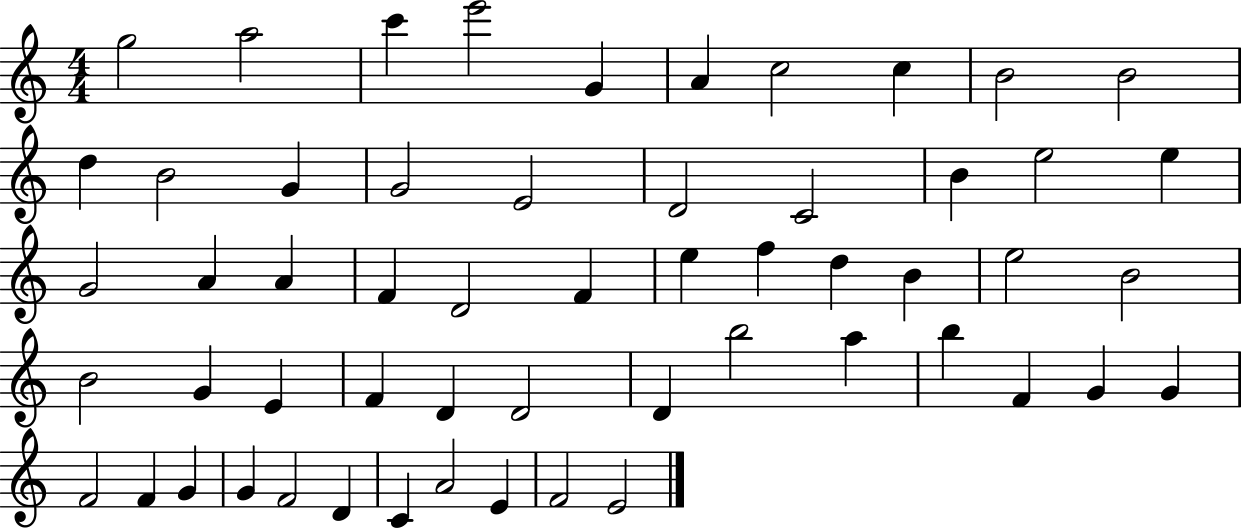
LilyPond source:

{
  \clef treble
  \numericTimeSignature
  \time 4/4
  \key c \major
  g''2 a''2 | c'''4 e'''2 g'4 | a'4 c''2 c''4 | b'2 b'2 | \break d''4 b'2 g'4 | g'2 e'2 | d'2 c'2 | b'4 e''2 e''4 | \break g'2 a'4 a'4 | f'4 d'2 f'4 | e''4 f''4 d''4 b'4 | e''2 b'2 | \break b'2 g'4 e'4 | f'4 d'4 d'2 | d'4 b''2 a''4 | b''4 f'4 g'4 g'4 | \break f'2 f'4 g'4 | g'4 f'2 d'4 | c'4 a'2 e'4 | f'2 e'2 | \break \bar "|."
}